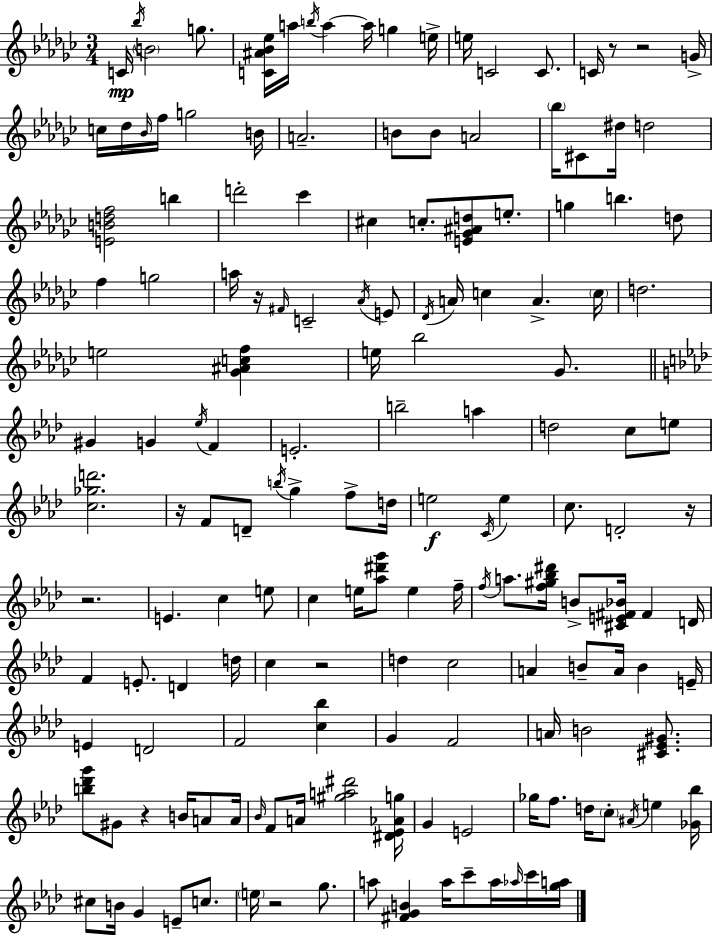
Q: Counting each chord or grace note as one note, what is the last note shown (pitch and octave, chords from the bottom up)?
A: [G5,A5]